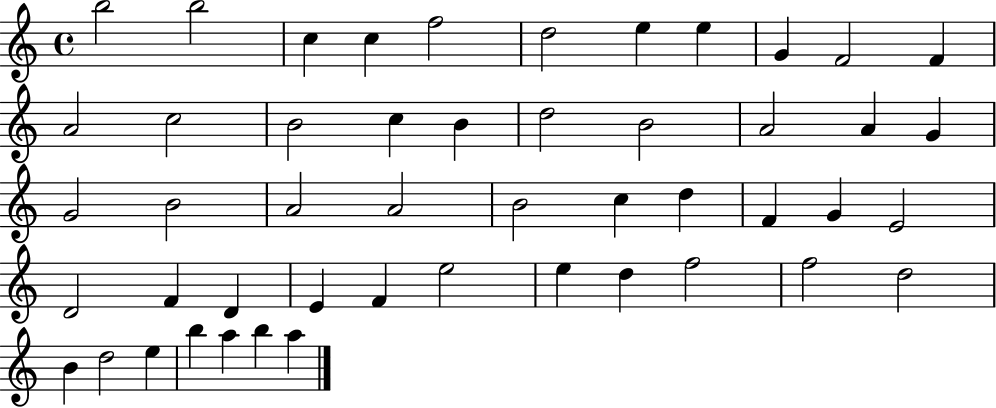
{
  \clef treble
  \time 4/4
  \defaultTimeSignature
  \key c \major
  b''2 b''2 | c''4 c''4 f''2 | d''2 e''4 e''4 | g'4 f'2 f'4 | \break a'2 c''2 | b'2 c''4 b'4 | d''2 b'2 | a'2 a'4 g'4 | \break g'2 b'2 | a'2 a'2 | b'2 c''4 d''4 | f'4 g'4 e'2 | \break d'2 f'4 d'4 | e'4 f'4 e''2 | e''4 d''4 f''2 | f''2 d''2 | \break b'4 d''2 e''4 | b''4 a''4 b''4 a''4 | \bar "|."
}